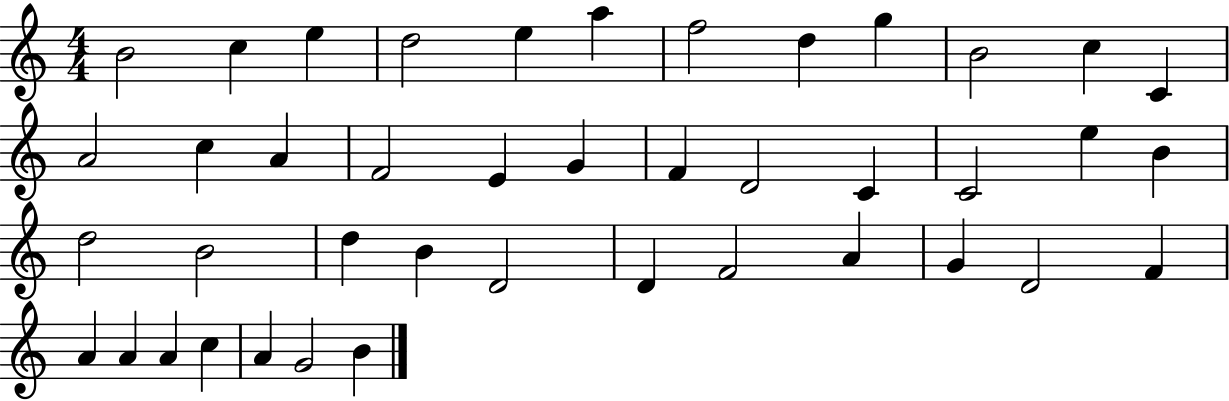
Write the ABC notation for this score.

X:1
T:
M:4/4
L:1/8
K:C
B4 c2 e2 | d4 e2 a2 | f4 d2 g2 | B4 c2 C2 |
A4 c2 A2 | F4 E2 G2 | F2 D4 C2 | C4 e2 B2 |
d4 B4 | d2 B2 D4 | D2 F4 A2 | G2 D4 F2 |
A2 A2 A2 c2 | A2 G4 B2 |]